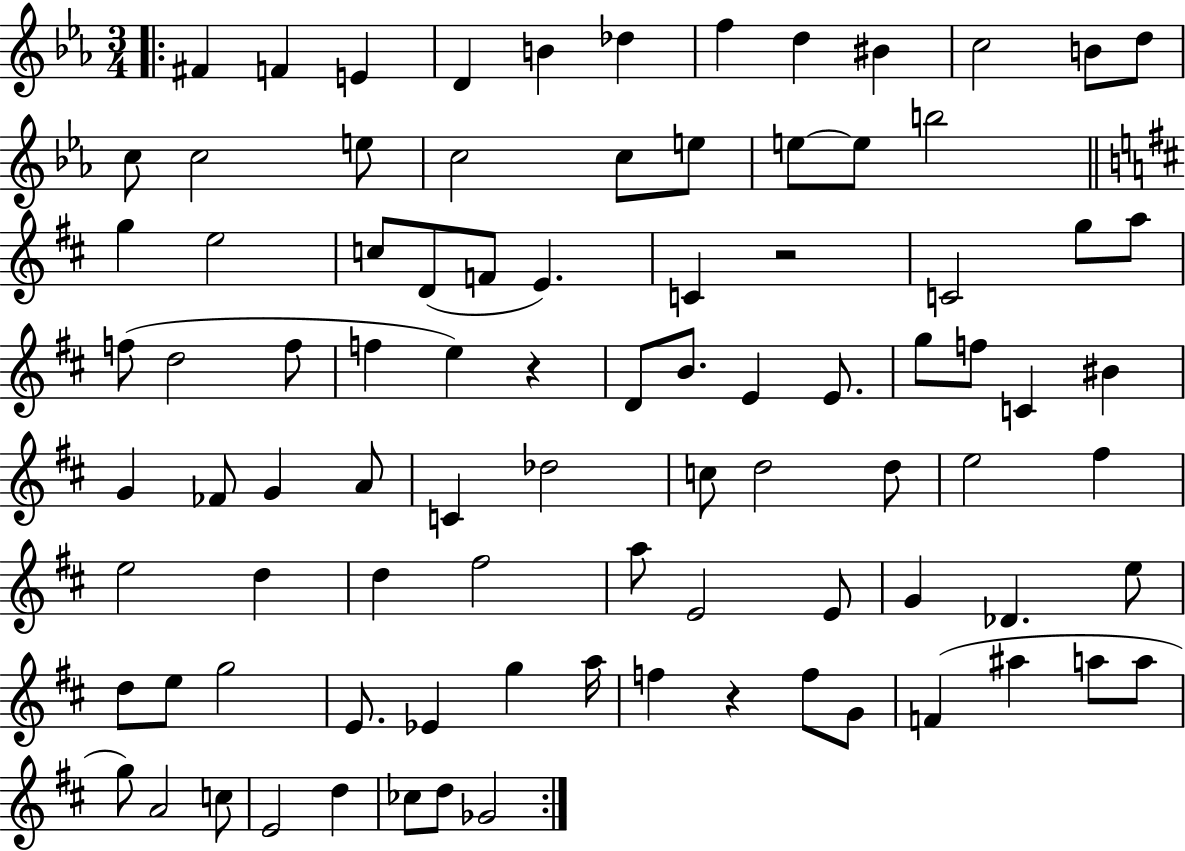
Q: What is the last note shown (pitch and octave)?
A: Gb4